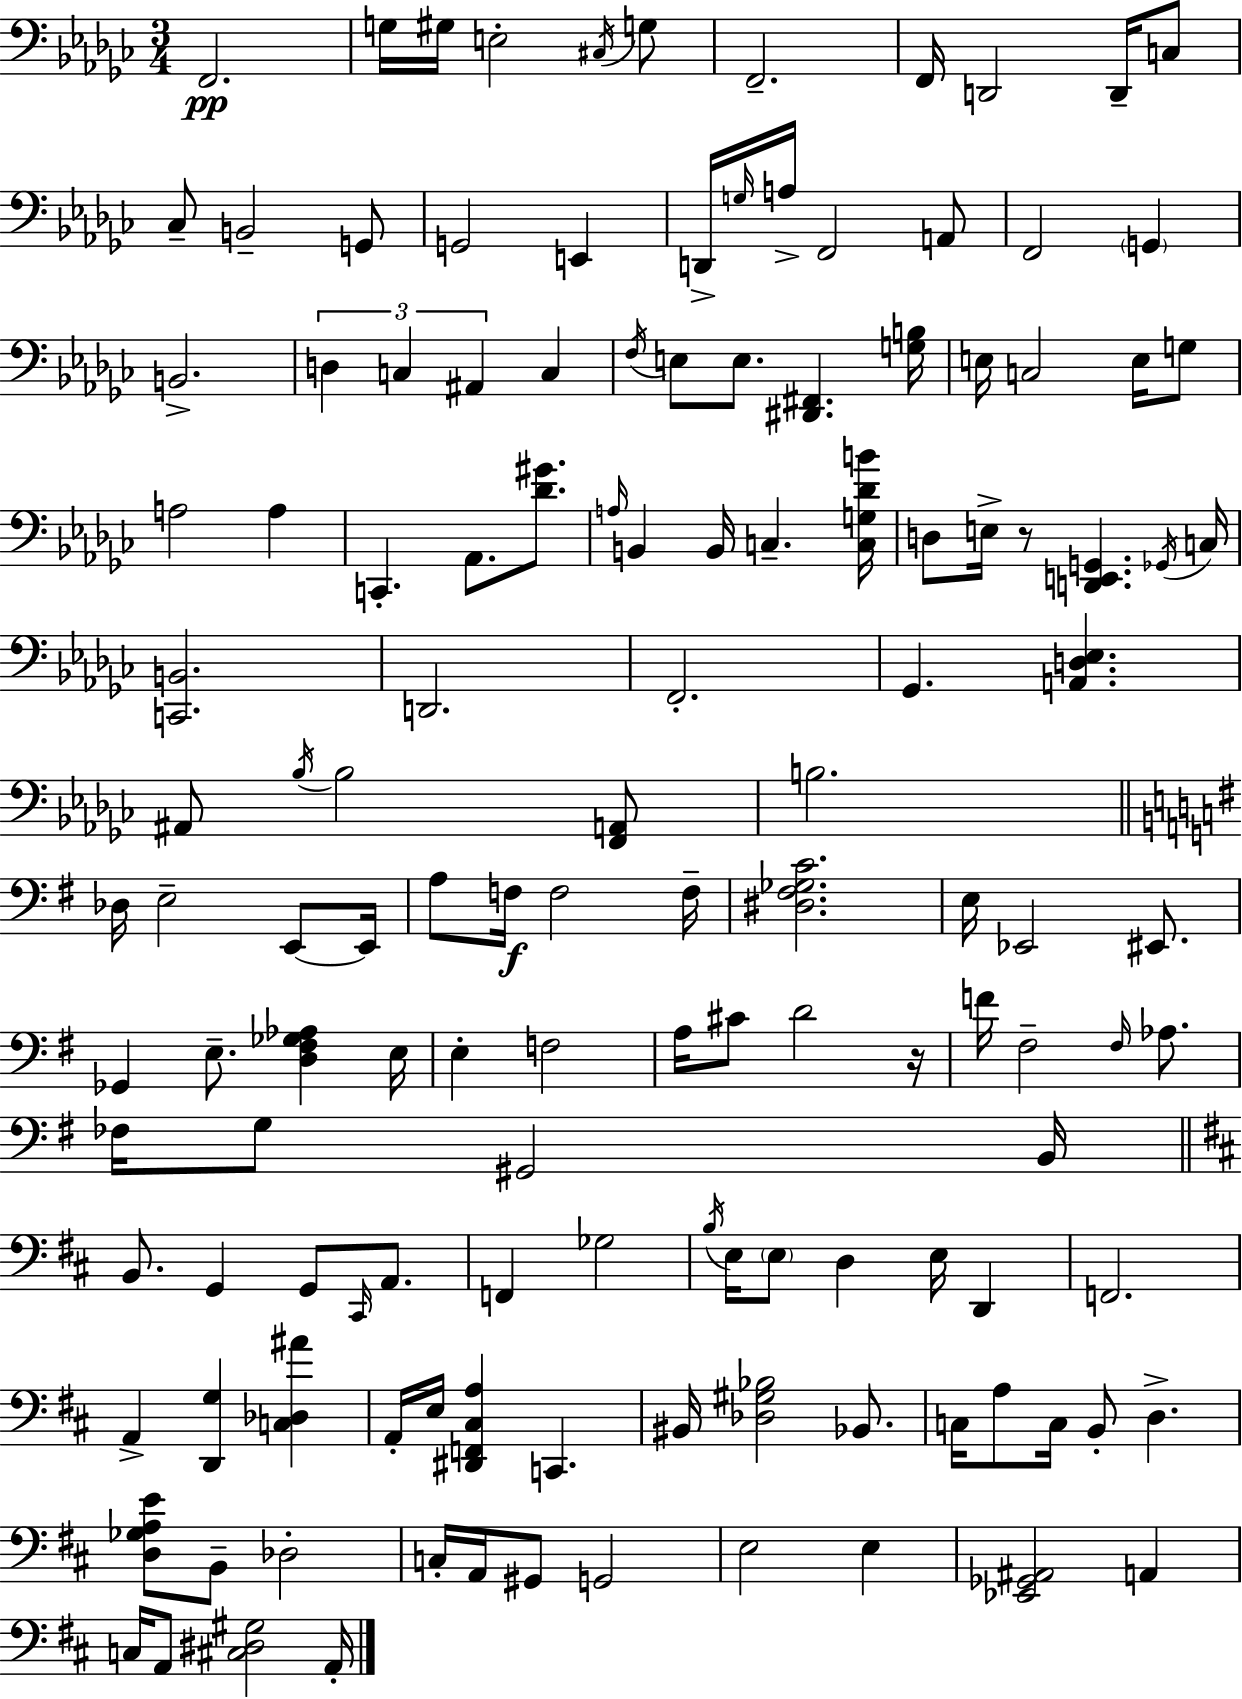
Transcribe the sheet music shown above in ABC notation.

X:1
T:
M:3/4
L:1/8
K:Ebm clef=bass
!pp!F,,6 | =G,/2 ^G,/2 .=E,4 {/^C,/2} =G, | !tenuto!F,,6 | F,,/2 =D,,4 !tenuto!=D,,/2 =C, |
!tenuto!C, !tenuto!=B,,4 =G,, | =G,,4 =E,,2 | !accent!=D,,/2 {=G,/2} !accent!=A,/2 F,,4 =A,, | F,,4 =G,,2 |
!accent!=B,,6 | (3=D,2 =C,2 ^A,,2 =C,2 | {/F,/2} =E, =E,3/2 [^D,,^F,,]3 [=G,=B,]/2 | =E,/2 =C,4 =E,/2 =G, |
=A,4 =A,2 | .=C,,3 A,,3/2 [D^G]3/2 | {=A,/2} =B,,2 =B,,/2 !tenuto!=C,3 [=C,=G,D=B]/2 | =D, !accent!=E,/2 z [=D,,=E,,=G,,]3 {/_G,,/2} =C,/2 |
[=C,,=B,,]6 | =D,,6 | .F,,6 | G,,3 [=A,,=D,E,]3 |
^A,, {/B,/2} B,4 [F,,=A,,] | =B,6 ||
K:G clef=bass
_D,/2 !tenuto!E,4 E,,- E,,/2 | A, !f!=F,/2 =F,4 !tenuto!=F,/2 | [^D,F,_G,C]6 | E,/2 _E,,4 ^E,,3/2 |
_G,,2 !tenuto!E,3/2 [D,F,_G,_A,]2 E,/2 | .E,2 =F,4 | A,/2 ^C D4 z/2 | =F/2 !tenuto!^F,4 {^F,/2} _A,3/2 |
_F,/2 G, ^G,,4 B,,/2 ||
K:Bm clef=bass
B,,3/2 G,,2 G,, {C,,/2} A,,3/2 | =F,,2 _G,4 | {/B,/2} E,/2 E, D,2 E,/2 D,,2 | =F,,6 |
!accent!A,,2 [D,,G,]2 [=C,_D,^A]2 | .A,,/2 E,/2 [^D,,=F,,C,A,]2 =C,,3 | ^B,,/2 [_D,^G,_B,]4 _B,,3/2 | =C,/2 A, =C,/2 .B,, !accent!D,3 |
[D,_G,A,E] !tenuto!B,, ._D,4 | .=C,/2 A,,/2 ^G,, =G,,4 | E,4 E,2 | [_E,,_G,,^A,,]4 =A,,2 |
=C,/2 A,, [^C,^D,^G,]4 .A,,/2 |]